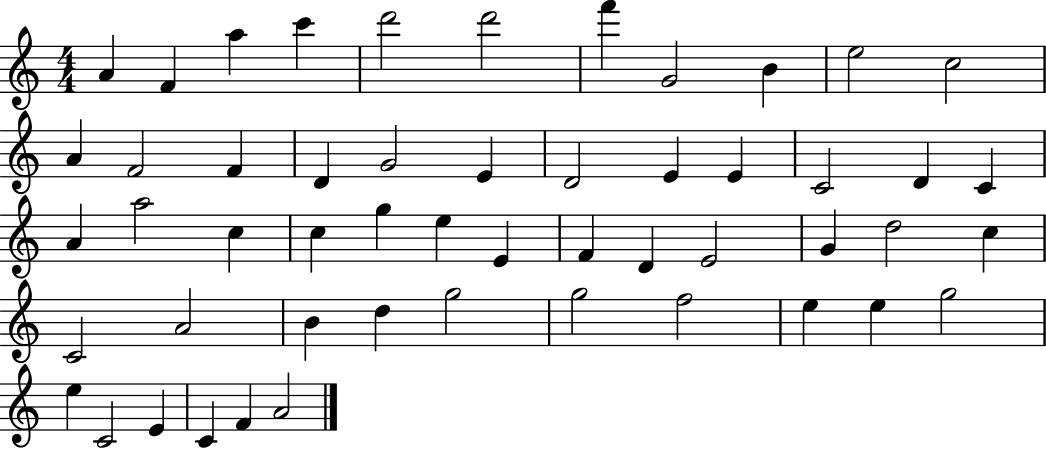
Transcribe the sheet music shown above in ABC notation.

X:1
T:
M:4/4
L:1/8
K:C
A2 F2 a2 c'2 | d'4 d'4 | f'2 G4 B2 | e4 c4 |
A2 F4 F2 | D2 G4 E2 | D4 E2 E2 | C4 D2 C2 |
A2 a4 c2 | c2 g2 e2 E2 | F2 D2 E4 | G2 d4 c2 |
C4 A4 | B2 d2 g4 | g4 f4 | e2 e2 g4 |
e2 C4 E2 | C2 F2 A4 |]